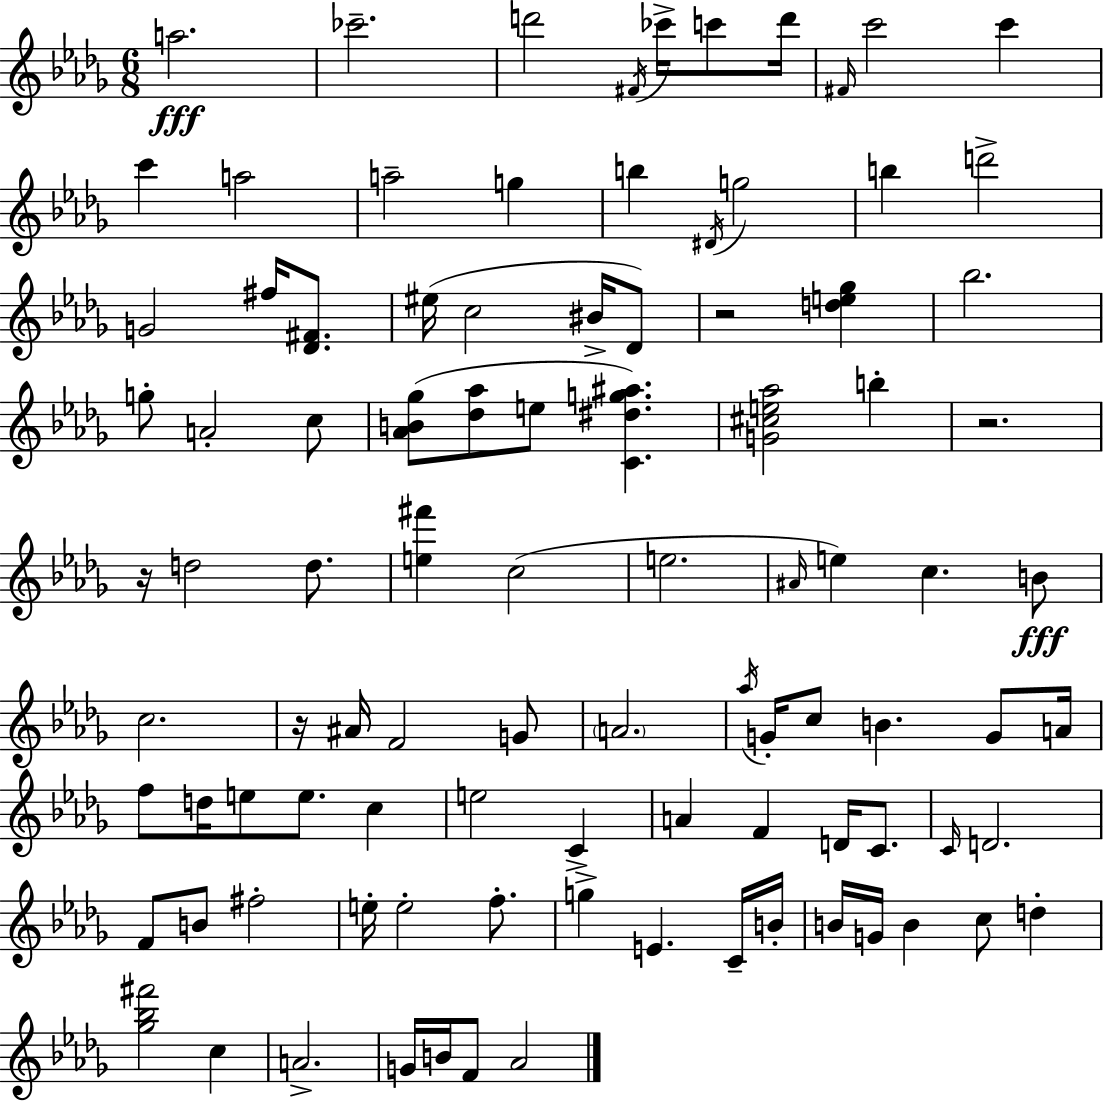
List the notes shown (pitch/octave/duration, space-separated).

A5/h. Cb6/h. D6/h {F#4/s} Cb6/s C6/e D6/s {F#4/s} C6/h C6/q C6/q A5/h A5/h G5/q B5/q {D#4/s} G5/h B5/q D6/h G4/h F#5/s [Db4,F#4]/e. E#5/s C5/h B#4/s Db4/e R/h [D5,E5,Gb5]/q Bb5/h. G5/e A4/h C5/e [Ab4,B4,Gb5]/e [Db5,Ab5]/e E5/e [C4,D#5,G5,A#5]/q. [G4,C#5,E5,Ab5]/h B5/q R/h. R/s D5/h D5/e. [E5,F#6]/q C5/h E5/h. {A#4/s} E5/q C5/q. B4/e C5/h. R/s A#4/s F4/h G4/e A4/h. {Ab5/s} G4/s C5/e B4/q. G4/e A4/s F5/e D5/s E5/e E5/e. C5/q E5/h C4/q A4/q F4/q D4/s C4/e. {C4/s} D4/h. F4/e B4/e F#5/h E5/s E5/h F5/e. G5/q E4/q. C4/s B4/s B4/s G4/s B4/q C5/e D5/q [Gb5,Bb5,F#6]/h C5/q A4/h. G4/s B4/s F4/e Ab4/h